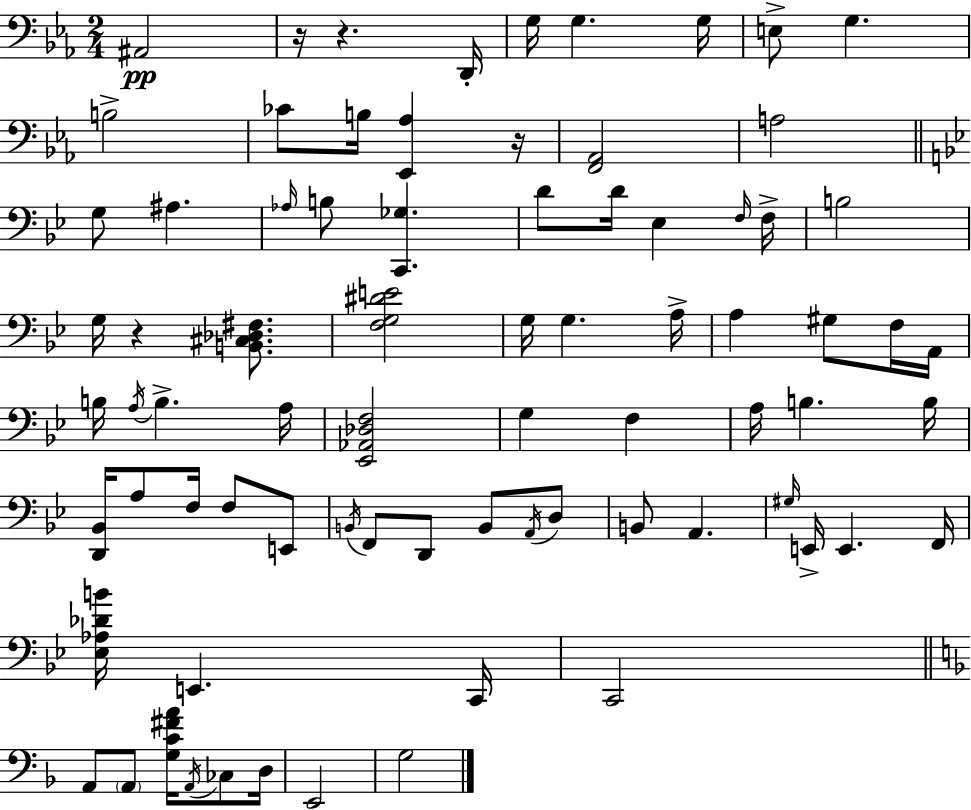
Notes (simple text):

A#2/h R/s R/q. D2/s G3/s G3/q. G3/s E3/e G3/q. B3/h Cb4/e B3/s [Eb2,Ab3]/q R/s [F2,Ab2]/h A3/h G3/e A#3/q. {Ab3/s} B3/e [C2,Gb3]/q. D4/e D4/s Eb3/q {F3/s} F3/s B3/h G3/s R/q [B2,C#3,Db3,F#3]/e. [F3,G3,D#4,E4]/h G3/s G3/q. A3/s A3/q G#3/e F3/s A2/s B3/s {A3/s} B3/q. A3/s [Eb2,Ab2,Db3,F3]/h G3/q F3/q A3/s B3/q. B3/s [D2,Bb2]/s A3/e F3/s F3/e E2/e {B2/s} F2/e D2/e B2/e {A2/s} D3/e B2/e A2/q. {G#3/s} E2/s E2/q. F2/s [Eb3,Ab3,Db4,B4]/s E2/q. C2/s C2/h A2/e A2/e [G3,C4,F#4,A4]/s {A2/s} Cb3/e D3/s E2/h G3/h